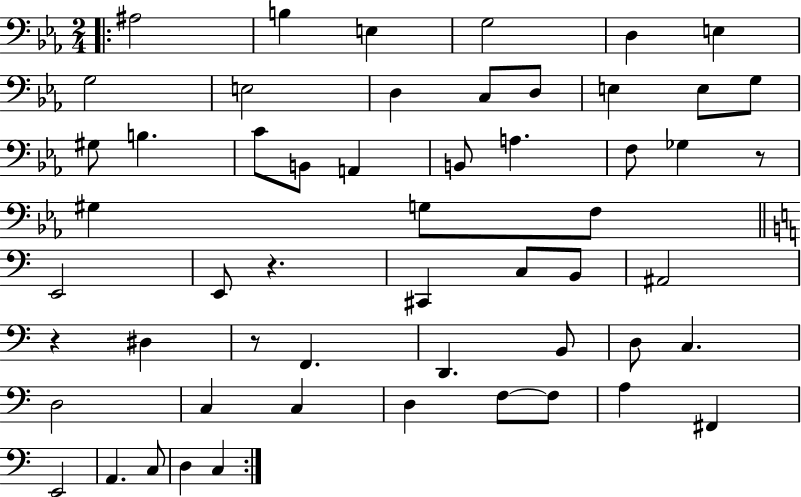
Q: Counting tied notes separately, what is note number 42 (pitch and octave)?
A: D3